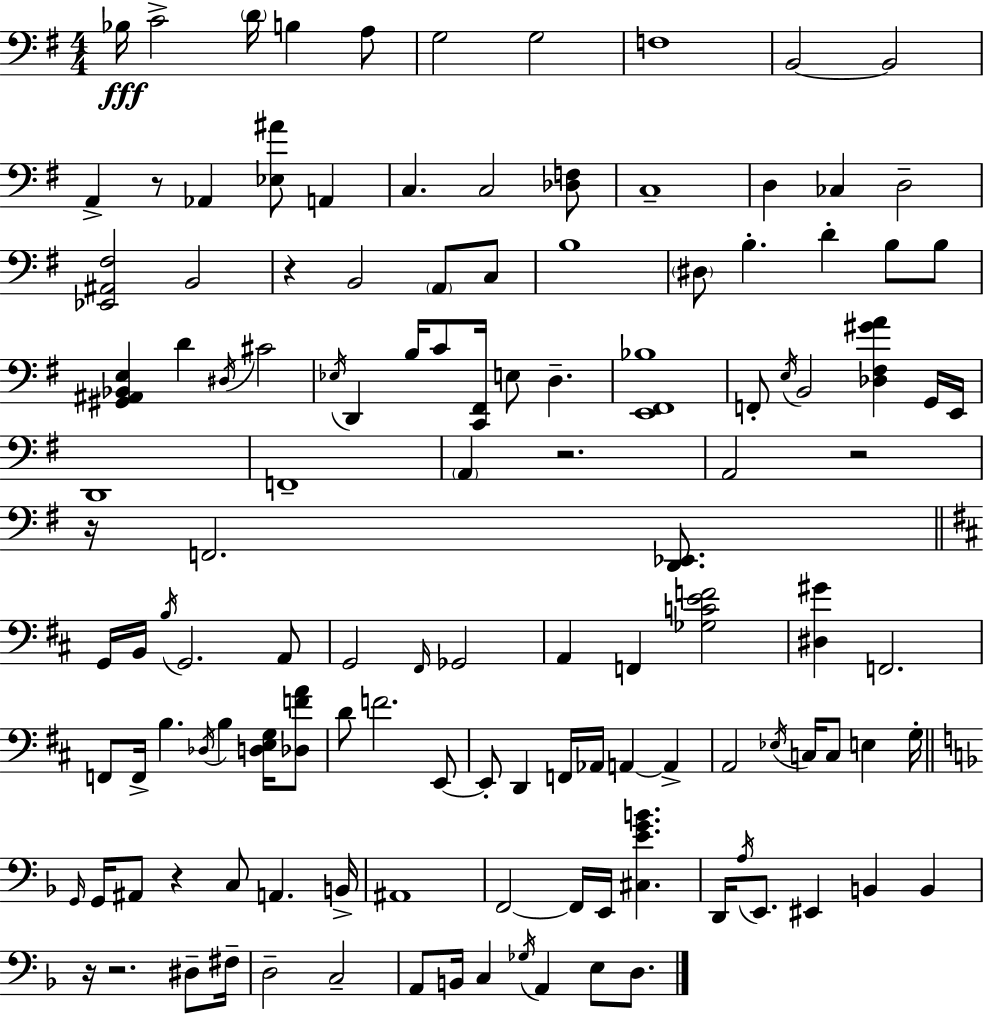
{
  \clef bass
  \numericTimeSignature
  \time 4/4
  \key e \minor
  bes16\fff c'2-> \parenthesize d'16 b4 a8 | g2 g2 | f1 | b,2~ b,2 | \break a,4-> r8 aes,4 <ees ais'>8 a,4 | c4. c2 <des f>8 | c1-- | d4 ces4 d2-- | \break <ees, ais, fis>2 b,2 | r4 b,2 \parenthesize a,8 c8 | b1 | \parenthesize dis8 b4.-. d'4-. b8 b8 | \break <gis, ais, bes, e>4 d'4 \acciaccatura { dis16 } cis'2 | \acciaccatura { ees16 } d,4 b16 c'8 <c, fis,>16 e8 d4.-- | <e, fis, bes>1 | f,8-. \acciaccatura { e16 } b,2 <des fis gis' a'>4 g,16 e,16 | \break d,1 | f,1-- | \parenthesize a,4 r2. | a,2 r2 | \break r16 f,2. <d, ees,>8. | \bar "||" \break \key d \major g,16 b,16 \acciaccatura { b16 } g,2. a,8 | g,2 \grace { fis,16 } ges,2 | a,4 f,4 <ges c' e' f'>2 | <dis gis'>4 f,2. | \break f,8 f,16-> b4. \acciaccatura { des16 } b4 <d e g>16 <des f' a'>8 | d'8 f'2. e,8~ | e,8-. d,4 f,16 aes,16 a,4~ a,4-> | a,2 \acciaccatura { ees16 } c16 c8 e4 g16-. | \break \bar "||" \break \key f \major \grace { g,16 } g,16 ais,8 r4 c8 a,4. b,16-> | ais,1 | f,2~ f,16 e,16 <cis e' g' b'>4. | d,16 \acciaccatura { a16 } e,8. eis,4 b,4 b,4 | \break r16 r2. dis8-- fis16-- | d2-- c2-- | a,8 b,16 c4 \acciaccatura { ges16 } a,4 e8 d8. | \bar "|."
}